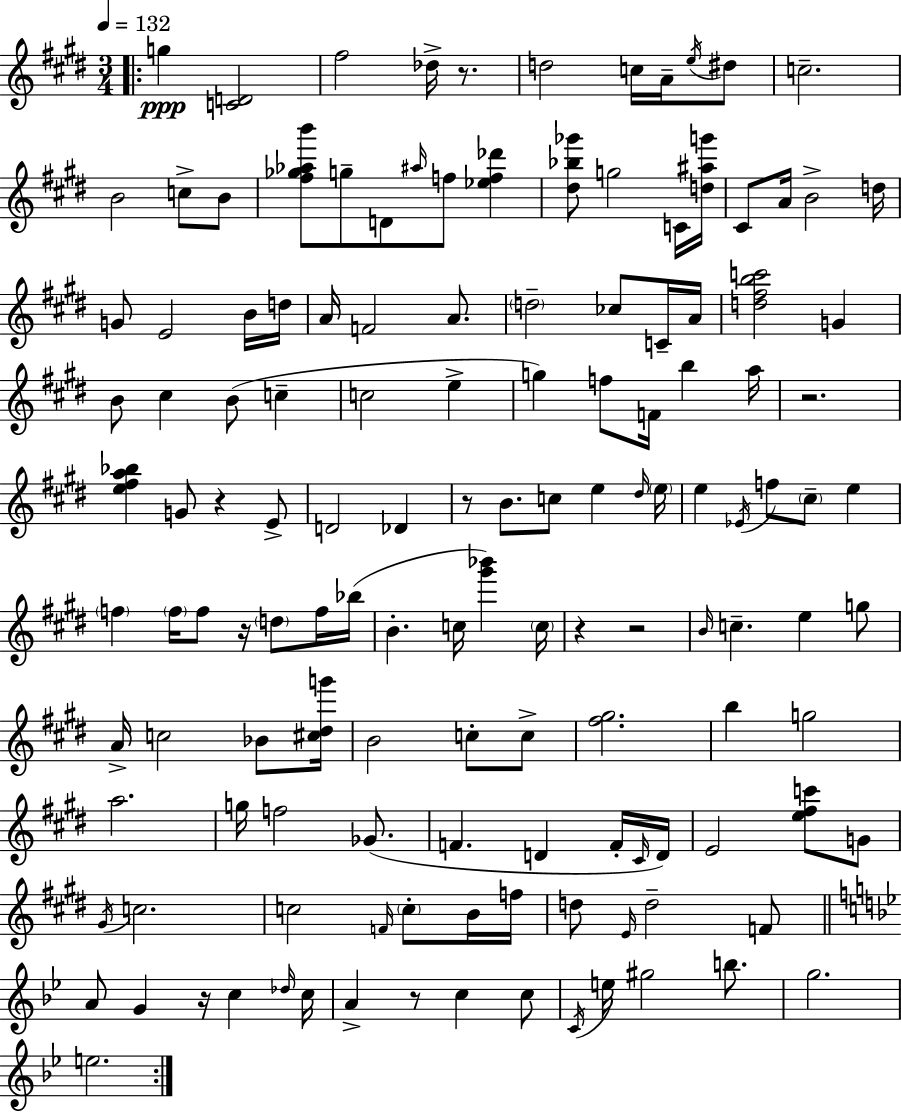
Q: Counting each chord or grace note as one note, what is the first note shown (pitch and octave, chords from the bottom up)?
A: G5